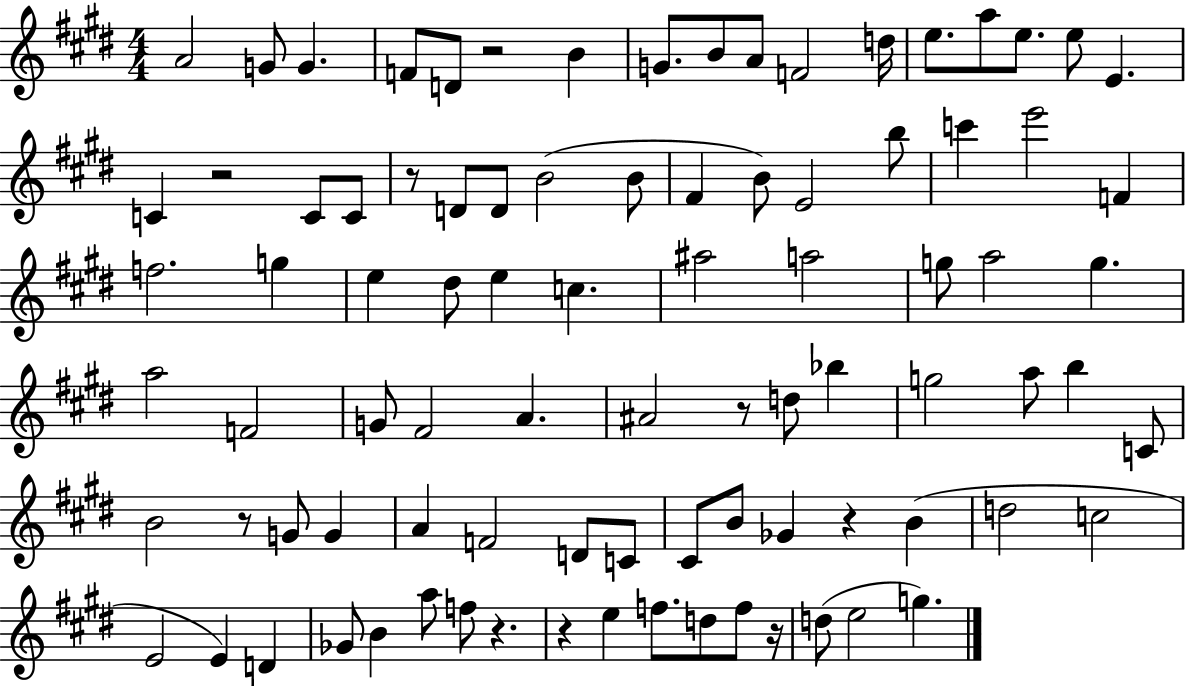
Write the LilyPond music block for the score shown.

{
  \clef treble
  \numericTimeSignature
  \time 4/4
  \key e \major
  a'2 g'8 g'4. | f'8 d'8 r2 b'4 | g'8. b'8 a'8 f'2 d''16 | e''8. a''8 e''8. e''8 e'4. | \break c'4 r2 c'8 c'8 | r8 d'8 d'8 b'2( b'8 | fis'4 b'8) e'2 b''8 | c'''4 e'''2 f'4 | \break f''2. g''4 | e''4 dis''8 e''4 c''4. | ais''2 a''2 | g''8 a''2 g''4. | \break a''2 f'2 | g'8 fis'2 a'4. | ais'2 r8 d''8 bes''4 | g''2 a''8 b''4 c'8 | \break b'2 r8 g'8 g'4 | a'4 f'2 d'8 c'8 | cis'8 b'8 ges'4 r4 b'4( | d''2 c''2 | \break e'2 e'4) d'4 | ges'8 b'4 a''8 f''8 r4. | r4 e''4 f''8. d''8 f''8 r16 | d''8( e''2 g''4.) | \break \bar "|."
}